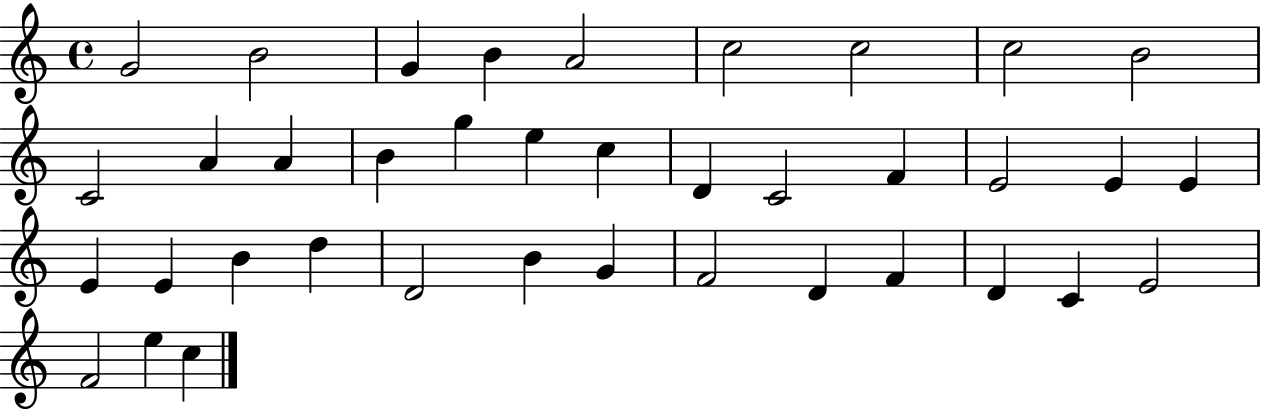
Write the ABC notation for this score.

X:1
T:
M:C
L:1/8
K:C
G4 B4 | G2 B2 A4 | c4 c4 | c4 B4 |
C4 A2 A2 | B2 g2 e2 c2 | D2 C4 F2 | E4 E2 E2 |
E2 E2 B2 d2 | D4 B2 G2 | F4 D2 F2 | D2 C2 E4 |
F4 e2 c2 |]